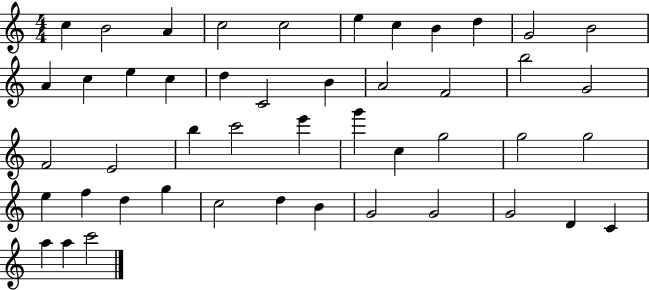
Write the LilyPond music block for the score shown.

{
  \clef treble
  \numericTimeSignature
  \time 4/4
  \key c \major
  c''4 b'2 a'4 | c''2 c''2 | e''4 c''4 b'4 d''4 | g'2 b'2 | \break a'4 c''4 e''4 c''4 | d''4 c'2 b'4 | a'2 f'2 | b''2 g'2 | \break f'2 e'2 | b''4 c'''2 e'''4 | g'''4 c''4 g''2 | g''2 g''2 | \break e''4 f''4 d''4 g''4 | c''2 d''4 b'4 | g'2 g'2 | g'2 d'4 c'4 | \break a''4 a''4 c'''2 | \bar "|."
}